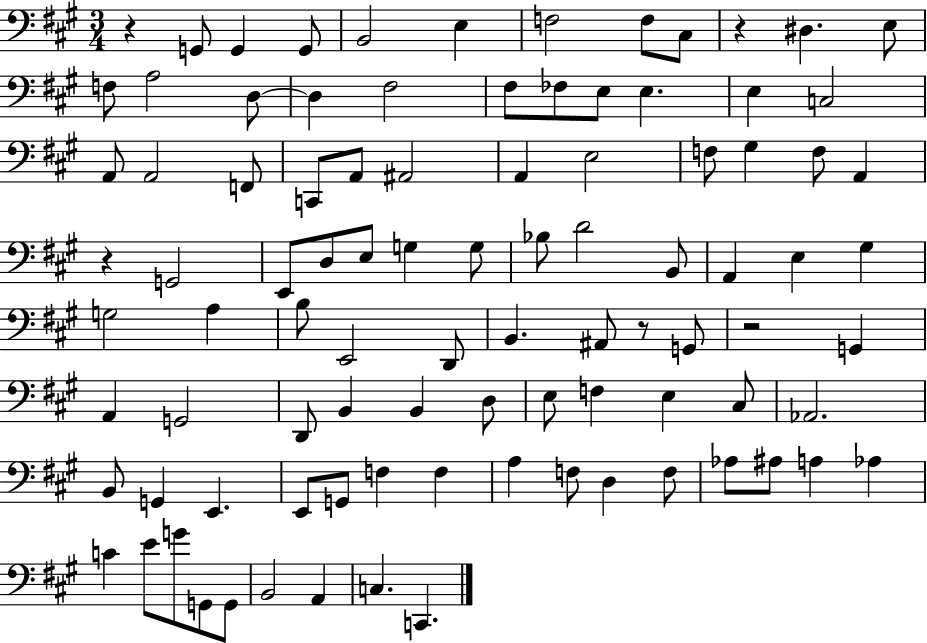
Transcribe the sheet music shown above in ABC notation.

X:1
T:
M:3/4
L:1/8
K:A clef=bass
z2 =G,, =G,,2 =G,, | B,,4 E,2 | =F,4 =F, C, | z2 ^D,3 E, |
=F, A,4 D,- | D,2 F,4 | F, _F, E, E,3 | E,2 =C,4 |
A,, A,,4 =F,, | =C,, A,, ^A,,4 | A,,2 E,4 | =F, G,2 =F, A,,2 |
z2 =G,,4 | E,, D, E, =G,2 =G, | _B, D4 =B,, | A,,2 E,2 G,2 |
=G,4 A,2 | B, E,,4 D,, | B,,3 ^A,, z =G,, | z4 =G,,2 |
A,,2 =G,,4 | D,, B,,2 B,,2 D, | E, =F,2 E,2 C, | _A,,6 |
B,, =G,,2 E,,3 | E,, =G,, =F,2 =F,2 | A,2 =F, D,2 =F, | _A, ^A, =A,2 _A,2 |
=C2 E =G =G,, =G,, | B,,4 A,,2 | =C,3 =C,,3 |]